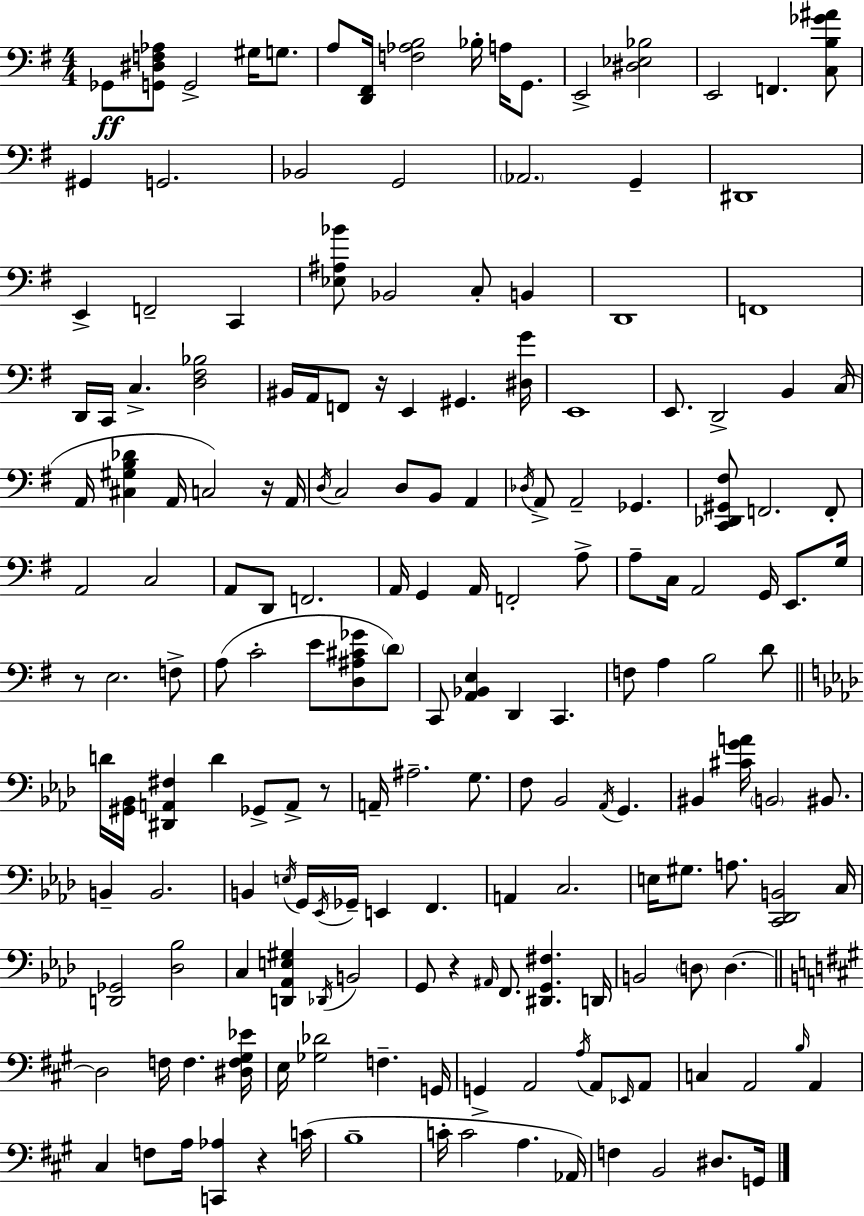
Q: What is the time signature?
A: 4/4